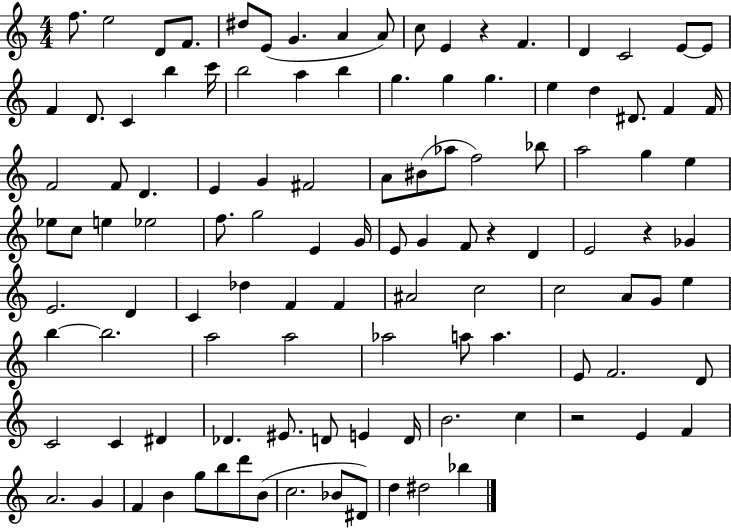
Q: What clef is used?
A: treble